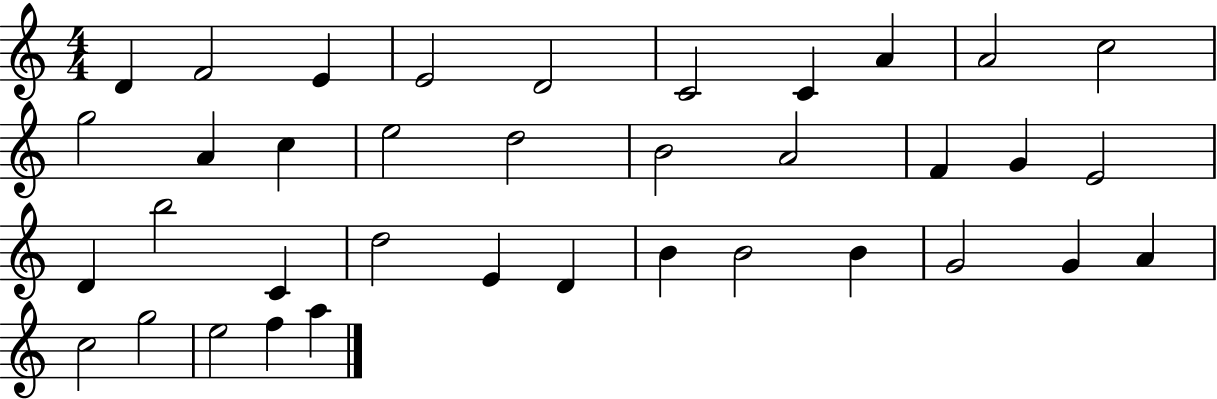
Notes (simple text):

D4/q F4/h E4/q E4/h D4/h C4/h C4/q A4/q A4/h C5/h G5/h A4/q C5/q E5/h D5/h B4/h A4/h F4/q G4/q E4/h D4/q B5/h C4/q D5/h E4/q D4/q B4/q B4/h B4/q G4/h G4/q A4/q C5/h G5/h E5/h F5/q A5/q